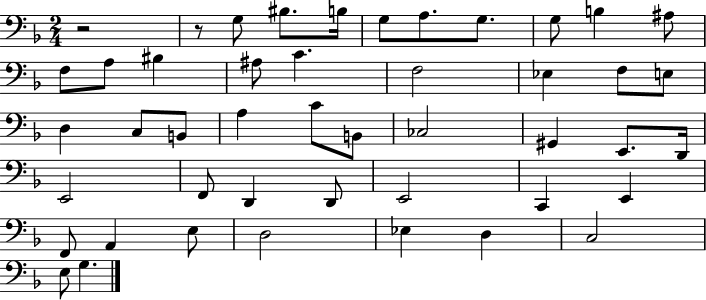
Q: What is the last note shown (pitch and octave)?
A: G3